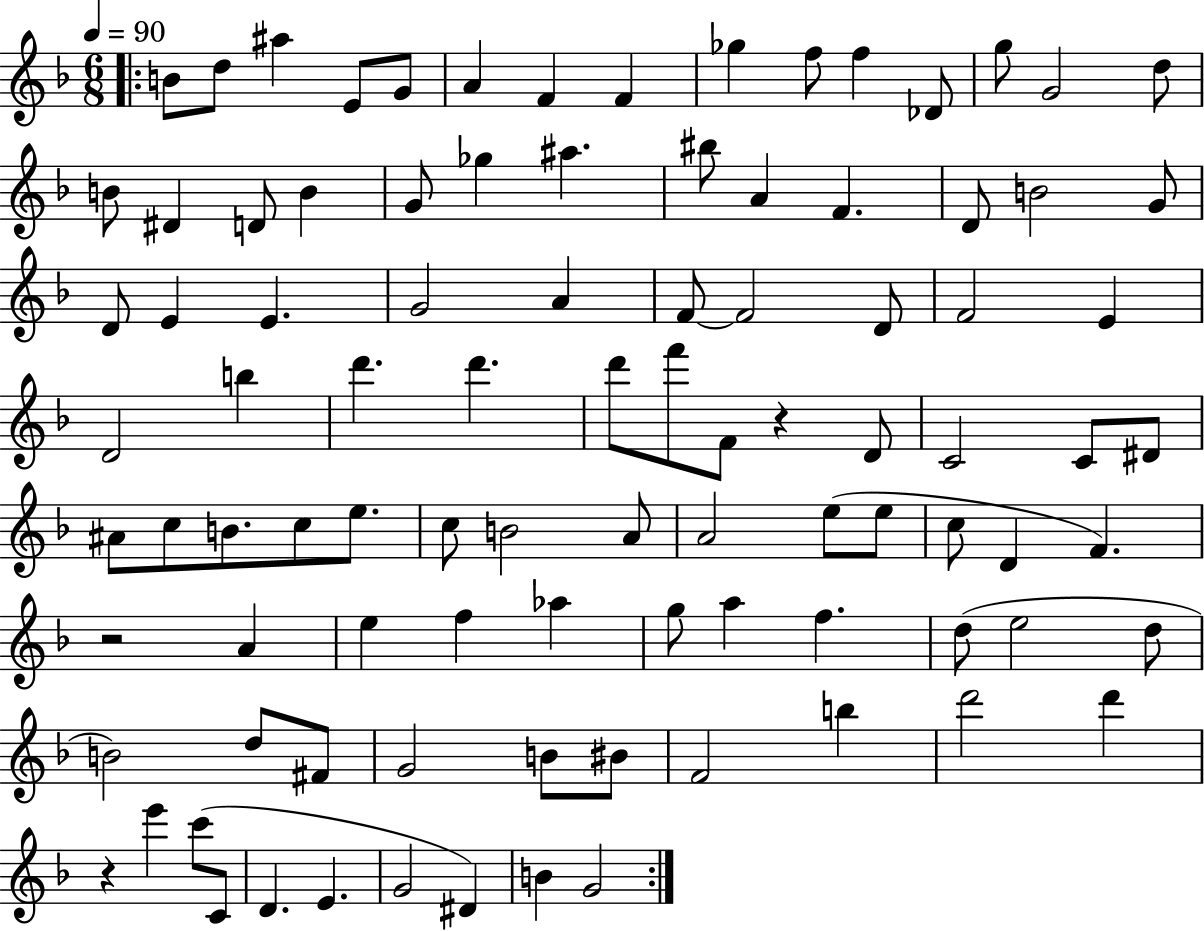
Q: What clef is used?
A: treble